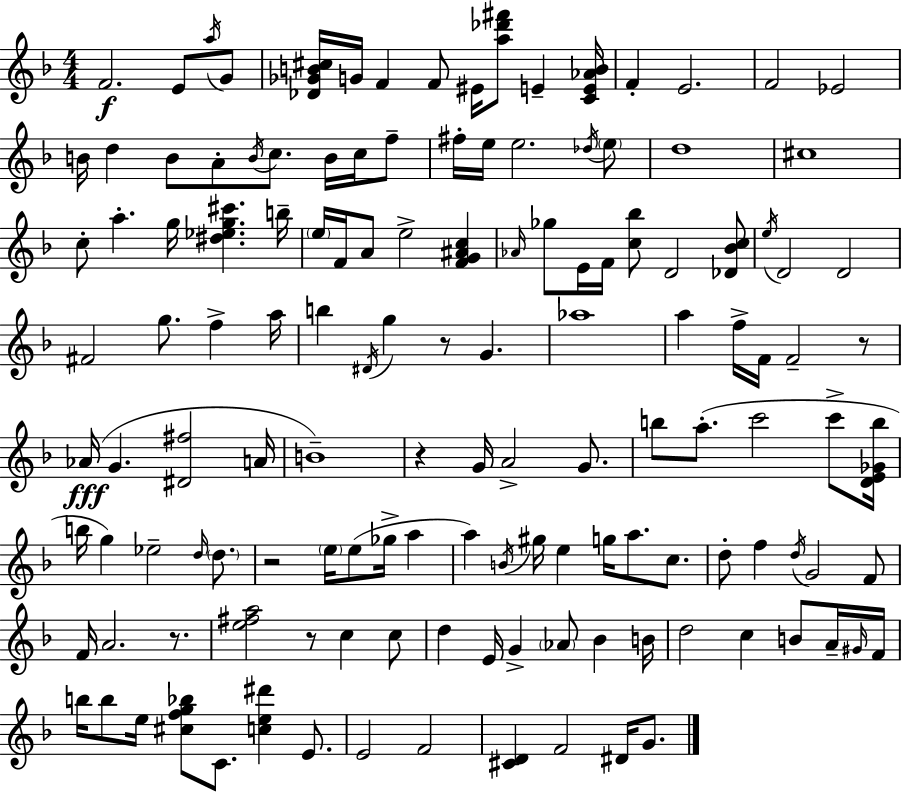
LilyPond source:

{
  \clef treble
  \numericTimeSignature
  \time 4/4
  \key f \major
  f'2.\f e'8 \acciaccatura { a''16 } g'8 | <des' ges' b' cis''>16 g'16 f'4 f'8 eis'16 <a'' des''' fis'''>8 e'4-- <c' e' aes' b'>16 | f'4-. e'2. | f'2 ees'2 | \break b'16 d''4 b'8 a'8-. \acciaccatura { b'16 } c''8. b'16 c''16 f''8-- | fis''16-. e''16 e''2. \acciaccatura { des''16 } \parenthesize e''8 | d''1 | cis''1 | \break c''8-. a''4.-. g''16 <dis'' ees'' g'' cis'''>4. b''16-- | \parenthesize e''16 f'16 a'8 e''2-> <f' g' ais' c''>4 | \grace { aes'16 } ges''8 e'16 f'16 <c'' bes''>8 d'2 <des' bes' c''>8 | \acciaccatura { e''16 } d'2 d'2 | \break fis'2 g''8. f''4-> a''16 | b''4 \acciaccatura { dis'16 } g''4 r8 g'4. | aes''1 | a''4 f''16-> f'16 f'2-- r8 | \break aes'16(\fff g'4. <dis' fis''>2 a'16 | b'1--) | r4 g'16 a'2-> g'8. | b''8 a''8.-.( c'''2 c'''8-> <d' e' ges' b''>16 | \break b''16 g''4) ees''2-- \grace { d''16 } \parenthesize d''8. | r2 \parenthesize e''16 e''8( ges''16-> a''4 | a''4) \acciaccatura { b'16 } gis''16 e''4 g''16 a''8. c''8. | d''8-. f''4 \acciaccatura { d''16 } g'2 f'8 | \break f'16 a'2. r8. | <e'' fis'' a''>2 r8 c''4 c''8 | d''4 e'16 g'4-> \parenthesize aes'8 bes'4 b'16 | d''2 c''4 b'8 a'16-- \grace { gis'16 } f'16 | \break b''16 b''8 e''16 <cis'' f'' g'' bes''>8 c'8. <c'' e'' dis'''>4 e'8. | e'2 f'2 | <cis' d'>4 f'2 dis'16 g'8. | \bar "|."
}